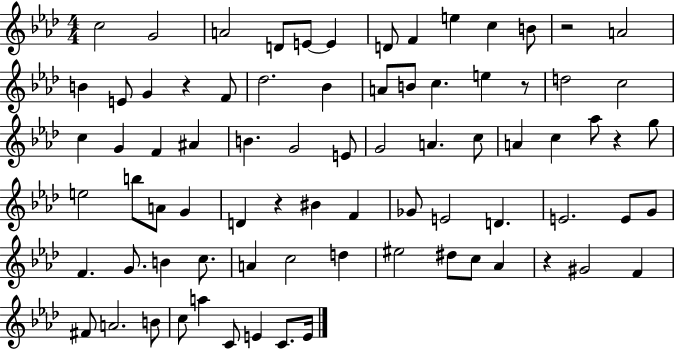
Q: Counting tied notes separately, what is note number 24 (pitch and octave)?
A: C5